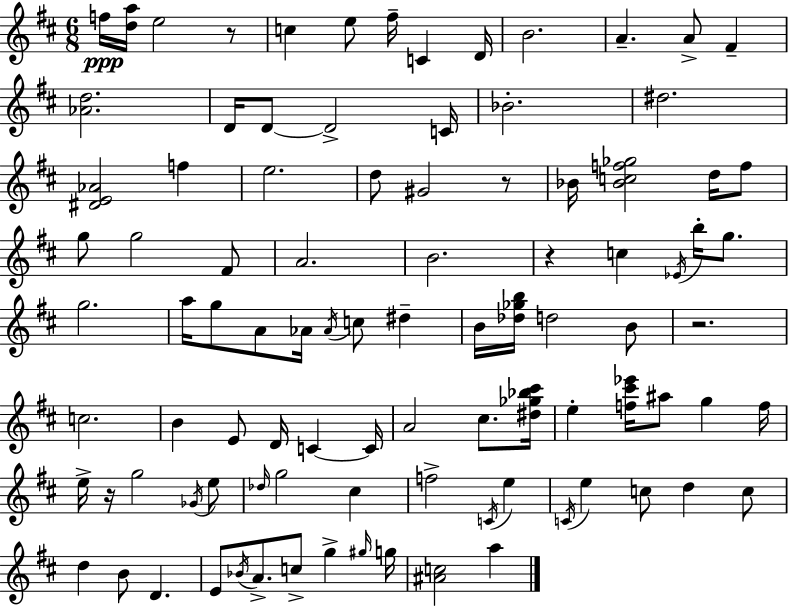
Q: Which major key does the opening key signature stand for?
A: D major